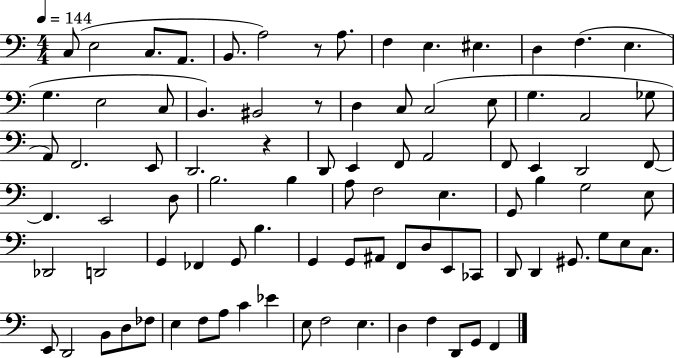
C3/e E3/h C3/e. A2/e. B2/e. A3/h R/e A3/e. F3/q E3/q. E#3/q. D3/q F3/q. E3/q. G3/q. E3/h C3/e B2/q. B#2/h R/e D3/q C3/e C3/h E3/e G3/q. A2/h Gb3/e A2/e F2/h. E2/e D2/h. R/q D2/e E2/q F2/e A2/h F2/e E2/q D2/h F2/e F2/q. E2/h D3/e B3/h. B3/q A3/e F3/h E3/q. G2/e B3/q G3/h E3/e Db2/h D2/h G2/q Fb2/q G2/e B3/q. G2/q G2/e A#2/e F2/e D3/e E2/e Cb2/e D2/e D2/q G#2/e. G3/e E3/e C3/e. E2/e D2/h B2/e D3/e Fb3/e E3/q F3/e A3/e C4/q Eb4/q E3/e F3/h E3/q. D3/q F3/q D2/e G2/e F2/q